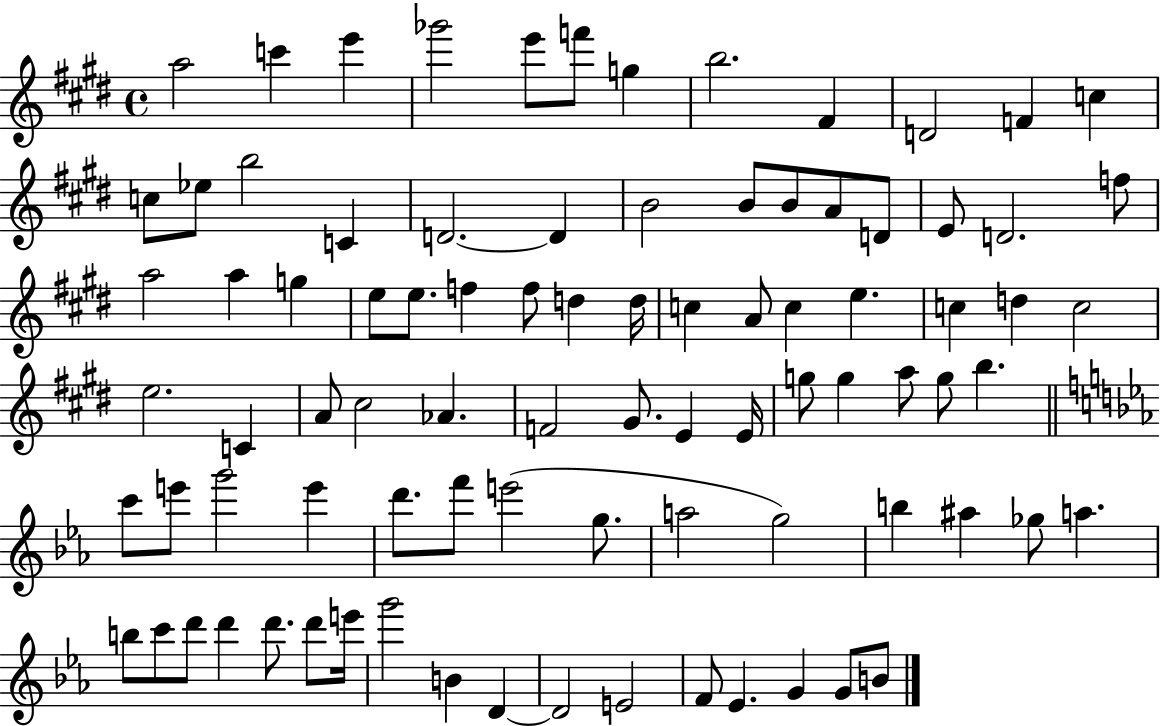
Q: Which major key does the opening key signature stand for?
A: E major